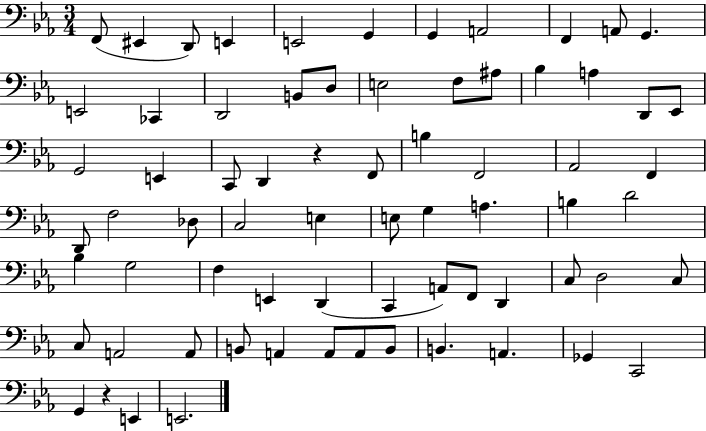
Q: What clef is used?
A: bass